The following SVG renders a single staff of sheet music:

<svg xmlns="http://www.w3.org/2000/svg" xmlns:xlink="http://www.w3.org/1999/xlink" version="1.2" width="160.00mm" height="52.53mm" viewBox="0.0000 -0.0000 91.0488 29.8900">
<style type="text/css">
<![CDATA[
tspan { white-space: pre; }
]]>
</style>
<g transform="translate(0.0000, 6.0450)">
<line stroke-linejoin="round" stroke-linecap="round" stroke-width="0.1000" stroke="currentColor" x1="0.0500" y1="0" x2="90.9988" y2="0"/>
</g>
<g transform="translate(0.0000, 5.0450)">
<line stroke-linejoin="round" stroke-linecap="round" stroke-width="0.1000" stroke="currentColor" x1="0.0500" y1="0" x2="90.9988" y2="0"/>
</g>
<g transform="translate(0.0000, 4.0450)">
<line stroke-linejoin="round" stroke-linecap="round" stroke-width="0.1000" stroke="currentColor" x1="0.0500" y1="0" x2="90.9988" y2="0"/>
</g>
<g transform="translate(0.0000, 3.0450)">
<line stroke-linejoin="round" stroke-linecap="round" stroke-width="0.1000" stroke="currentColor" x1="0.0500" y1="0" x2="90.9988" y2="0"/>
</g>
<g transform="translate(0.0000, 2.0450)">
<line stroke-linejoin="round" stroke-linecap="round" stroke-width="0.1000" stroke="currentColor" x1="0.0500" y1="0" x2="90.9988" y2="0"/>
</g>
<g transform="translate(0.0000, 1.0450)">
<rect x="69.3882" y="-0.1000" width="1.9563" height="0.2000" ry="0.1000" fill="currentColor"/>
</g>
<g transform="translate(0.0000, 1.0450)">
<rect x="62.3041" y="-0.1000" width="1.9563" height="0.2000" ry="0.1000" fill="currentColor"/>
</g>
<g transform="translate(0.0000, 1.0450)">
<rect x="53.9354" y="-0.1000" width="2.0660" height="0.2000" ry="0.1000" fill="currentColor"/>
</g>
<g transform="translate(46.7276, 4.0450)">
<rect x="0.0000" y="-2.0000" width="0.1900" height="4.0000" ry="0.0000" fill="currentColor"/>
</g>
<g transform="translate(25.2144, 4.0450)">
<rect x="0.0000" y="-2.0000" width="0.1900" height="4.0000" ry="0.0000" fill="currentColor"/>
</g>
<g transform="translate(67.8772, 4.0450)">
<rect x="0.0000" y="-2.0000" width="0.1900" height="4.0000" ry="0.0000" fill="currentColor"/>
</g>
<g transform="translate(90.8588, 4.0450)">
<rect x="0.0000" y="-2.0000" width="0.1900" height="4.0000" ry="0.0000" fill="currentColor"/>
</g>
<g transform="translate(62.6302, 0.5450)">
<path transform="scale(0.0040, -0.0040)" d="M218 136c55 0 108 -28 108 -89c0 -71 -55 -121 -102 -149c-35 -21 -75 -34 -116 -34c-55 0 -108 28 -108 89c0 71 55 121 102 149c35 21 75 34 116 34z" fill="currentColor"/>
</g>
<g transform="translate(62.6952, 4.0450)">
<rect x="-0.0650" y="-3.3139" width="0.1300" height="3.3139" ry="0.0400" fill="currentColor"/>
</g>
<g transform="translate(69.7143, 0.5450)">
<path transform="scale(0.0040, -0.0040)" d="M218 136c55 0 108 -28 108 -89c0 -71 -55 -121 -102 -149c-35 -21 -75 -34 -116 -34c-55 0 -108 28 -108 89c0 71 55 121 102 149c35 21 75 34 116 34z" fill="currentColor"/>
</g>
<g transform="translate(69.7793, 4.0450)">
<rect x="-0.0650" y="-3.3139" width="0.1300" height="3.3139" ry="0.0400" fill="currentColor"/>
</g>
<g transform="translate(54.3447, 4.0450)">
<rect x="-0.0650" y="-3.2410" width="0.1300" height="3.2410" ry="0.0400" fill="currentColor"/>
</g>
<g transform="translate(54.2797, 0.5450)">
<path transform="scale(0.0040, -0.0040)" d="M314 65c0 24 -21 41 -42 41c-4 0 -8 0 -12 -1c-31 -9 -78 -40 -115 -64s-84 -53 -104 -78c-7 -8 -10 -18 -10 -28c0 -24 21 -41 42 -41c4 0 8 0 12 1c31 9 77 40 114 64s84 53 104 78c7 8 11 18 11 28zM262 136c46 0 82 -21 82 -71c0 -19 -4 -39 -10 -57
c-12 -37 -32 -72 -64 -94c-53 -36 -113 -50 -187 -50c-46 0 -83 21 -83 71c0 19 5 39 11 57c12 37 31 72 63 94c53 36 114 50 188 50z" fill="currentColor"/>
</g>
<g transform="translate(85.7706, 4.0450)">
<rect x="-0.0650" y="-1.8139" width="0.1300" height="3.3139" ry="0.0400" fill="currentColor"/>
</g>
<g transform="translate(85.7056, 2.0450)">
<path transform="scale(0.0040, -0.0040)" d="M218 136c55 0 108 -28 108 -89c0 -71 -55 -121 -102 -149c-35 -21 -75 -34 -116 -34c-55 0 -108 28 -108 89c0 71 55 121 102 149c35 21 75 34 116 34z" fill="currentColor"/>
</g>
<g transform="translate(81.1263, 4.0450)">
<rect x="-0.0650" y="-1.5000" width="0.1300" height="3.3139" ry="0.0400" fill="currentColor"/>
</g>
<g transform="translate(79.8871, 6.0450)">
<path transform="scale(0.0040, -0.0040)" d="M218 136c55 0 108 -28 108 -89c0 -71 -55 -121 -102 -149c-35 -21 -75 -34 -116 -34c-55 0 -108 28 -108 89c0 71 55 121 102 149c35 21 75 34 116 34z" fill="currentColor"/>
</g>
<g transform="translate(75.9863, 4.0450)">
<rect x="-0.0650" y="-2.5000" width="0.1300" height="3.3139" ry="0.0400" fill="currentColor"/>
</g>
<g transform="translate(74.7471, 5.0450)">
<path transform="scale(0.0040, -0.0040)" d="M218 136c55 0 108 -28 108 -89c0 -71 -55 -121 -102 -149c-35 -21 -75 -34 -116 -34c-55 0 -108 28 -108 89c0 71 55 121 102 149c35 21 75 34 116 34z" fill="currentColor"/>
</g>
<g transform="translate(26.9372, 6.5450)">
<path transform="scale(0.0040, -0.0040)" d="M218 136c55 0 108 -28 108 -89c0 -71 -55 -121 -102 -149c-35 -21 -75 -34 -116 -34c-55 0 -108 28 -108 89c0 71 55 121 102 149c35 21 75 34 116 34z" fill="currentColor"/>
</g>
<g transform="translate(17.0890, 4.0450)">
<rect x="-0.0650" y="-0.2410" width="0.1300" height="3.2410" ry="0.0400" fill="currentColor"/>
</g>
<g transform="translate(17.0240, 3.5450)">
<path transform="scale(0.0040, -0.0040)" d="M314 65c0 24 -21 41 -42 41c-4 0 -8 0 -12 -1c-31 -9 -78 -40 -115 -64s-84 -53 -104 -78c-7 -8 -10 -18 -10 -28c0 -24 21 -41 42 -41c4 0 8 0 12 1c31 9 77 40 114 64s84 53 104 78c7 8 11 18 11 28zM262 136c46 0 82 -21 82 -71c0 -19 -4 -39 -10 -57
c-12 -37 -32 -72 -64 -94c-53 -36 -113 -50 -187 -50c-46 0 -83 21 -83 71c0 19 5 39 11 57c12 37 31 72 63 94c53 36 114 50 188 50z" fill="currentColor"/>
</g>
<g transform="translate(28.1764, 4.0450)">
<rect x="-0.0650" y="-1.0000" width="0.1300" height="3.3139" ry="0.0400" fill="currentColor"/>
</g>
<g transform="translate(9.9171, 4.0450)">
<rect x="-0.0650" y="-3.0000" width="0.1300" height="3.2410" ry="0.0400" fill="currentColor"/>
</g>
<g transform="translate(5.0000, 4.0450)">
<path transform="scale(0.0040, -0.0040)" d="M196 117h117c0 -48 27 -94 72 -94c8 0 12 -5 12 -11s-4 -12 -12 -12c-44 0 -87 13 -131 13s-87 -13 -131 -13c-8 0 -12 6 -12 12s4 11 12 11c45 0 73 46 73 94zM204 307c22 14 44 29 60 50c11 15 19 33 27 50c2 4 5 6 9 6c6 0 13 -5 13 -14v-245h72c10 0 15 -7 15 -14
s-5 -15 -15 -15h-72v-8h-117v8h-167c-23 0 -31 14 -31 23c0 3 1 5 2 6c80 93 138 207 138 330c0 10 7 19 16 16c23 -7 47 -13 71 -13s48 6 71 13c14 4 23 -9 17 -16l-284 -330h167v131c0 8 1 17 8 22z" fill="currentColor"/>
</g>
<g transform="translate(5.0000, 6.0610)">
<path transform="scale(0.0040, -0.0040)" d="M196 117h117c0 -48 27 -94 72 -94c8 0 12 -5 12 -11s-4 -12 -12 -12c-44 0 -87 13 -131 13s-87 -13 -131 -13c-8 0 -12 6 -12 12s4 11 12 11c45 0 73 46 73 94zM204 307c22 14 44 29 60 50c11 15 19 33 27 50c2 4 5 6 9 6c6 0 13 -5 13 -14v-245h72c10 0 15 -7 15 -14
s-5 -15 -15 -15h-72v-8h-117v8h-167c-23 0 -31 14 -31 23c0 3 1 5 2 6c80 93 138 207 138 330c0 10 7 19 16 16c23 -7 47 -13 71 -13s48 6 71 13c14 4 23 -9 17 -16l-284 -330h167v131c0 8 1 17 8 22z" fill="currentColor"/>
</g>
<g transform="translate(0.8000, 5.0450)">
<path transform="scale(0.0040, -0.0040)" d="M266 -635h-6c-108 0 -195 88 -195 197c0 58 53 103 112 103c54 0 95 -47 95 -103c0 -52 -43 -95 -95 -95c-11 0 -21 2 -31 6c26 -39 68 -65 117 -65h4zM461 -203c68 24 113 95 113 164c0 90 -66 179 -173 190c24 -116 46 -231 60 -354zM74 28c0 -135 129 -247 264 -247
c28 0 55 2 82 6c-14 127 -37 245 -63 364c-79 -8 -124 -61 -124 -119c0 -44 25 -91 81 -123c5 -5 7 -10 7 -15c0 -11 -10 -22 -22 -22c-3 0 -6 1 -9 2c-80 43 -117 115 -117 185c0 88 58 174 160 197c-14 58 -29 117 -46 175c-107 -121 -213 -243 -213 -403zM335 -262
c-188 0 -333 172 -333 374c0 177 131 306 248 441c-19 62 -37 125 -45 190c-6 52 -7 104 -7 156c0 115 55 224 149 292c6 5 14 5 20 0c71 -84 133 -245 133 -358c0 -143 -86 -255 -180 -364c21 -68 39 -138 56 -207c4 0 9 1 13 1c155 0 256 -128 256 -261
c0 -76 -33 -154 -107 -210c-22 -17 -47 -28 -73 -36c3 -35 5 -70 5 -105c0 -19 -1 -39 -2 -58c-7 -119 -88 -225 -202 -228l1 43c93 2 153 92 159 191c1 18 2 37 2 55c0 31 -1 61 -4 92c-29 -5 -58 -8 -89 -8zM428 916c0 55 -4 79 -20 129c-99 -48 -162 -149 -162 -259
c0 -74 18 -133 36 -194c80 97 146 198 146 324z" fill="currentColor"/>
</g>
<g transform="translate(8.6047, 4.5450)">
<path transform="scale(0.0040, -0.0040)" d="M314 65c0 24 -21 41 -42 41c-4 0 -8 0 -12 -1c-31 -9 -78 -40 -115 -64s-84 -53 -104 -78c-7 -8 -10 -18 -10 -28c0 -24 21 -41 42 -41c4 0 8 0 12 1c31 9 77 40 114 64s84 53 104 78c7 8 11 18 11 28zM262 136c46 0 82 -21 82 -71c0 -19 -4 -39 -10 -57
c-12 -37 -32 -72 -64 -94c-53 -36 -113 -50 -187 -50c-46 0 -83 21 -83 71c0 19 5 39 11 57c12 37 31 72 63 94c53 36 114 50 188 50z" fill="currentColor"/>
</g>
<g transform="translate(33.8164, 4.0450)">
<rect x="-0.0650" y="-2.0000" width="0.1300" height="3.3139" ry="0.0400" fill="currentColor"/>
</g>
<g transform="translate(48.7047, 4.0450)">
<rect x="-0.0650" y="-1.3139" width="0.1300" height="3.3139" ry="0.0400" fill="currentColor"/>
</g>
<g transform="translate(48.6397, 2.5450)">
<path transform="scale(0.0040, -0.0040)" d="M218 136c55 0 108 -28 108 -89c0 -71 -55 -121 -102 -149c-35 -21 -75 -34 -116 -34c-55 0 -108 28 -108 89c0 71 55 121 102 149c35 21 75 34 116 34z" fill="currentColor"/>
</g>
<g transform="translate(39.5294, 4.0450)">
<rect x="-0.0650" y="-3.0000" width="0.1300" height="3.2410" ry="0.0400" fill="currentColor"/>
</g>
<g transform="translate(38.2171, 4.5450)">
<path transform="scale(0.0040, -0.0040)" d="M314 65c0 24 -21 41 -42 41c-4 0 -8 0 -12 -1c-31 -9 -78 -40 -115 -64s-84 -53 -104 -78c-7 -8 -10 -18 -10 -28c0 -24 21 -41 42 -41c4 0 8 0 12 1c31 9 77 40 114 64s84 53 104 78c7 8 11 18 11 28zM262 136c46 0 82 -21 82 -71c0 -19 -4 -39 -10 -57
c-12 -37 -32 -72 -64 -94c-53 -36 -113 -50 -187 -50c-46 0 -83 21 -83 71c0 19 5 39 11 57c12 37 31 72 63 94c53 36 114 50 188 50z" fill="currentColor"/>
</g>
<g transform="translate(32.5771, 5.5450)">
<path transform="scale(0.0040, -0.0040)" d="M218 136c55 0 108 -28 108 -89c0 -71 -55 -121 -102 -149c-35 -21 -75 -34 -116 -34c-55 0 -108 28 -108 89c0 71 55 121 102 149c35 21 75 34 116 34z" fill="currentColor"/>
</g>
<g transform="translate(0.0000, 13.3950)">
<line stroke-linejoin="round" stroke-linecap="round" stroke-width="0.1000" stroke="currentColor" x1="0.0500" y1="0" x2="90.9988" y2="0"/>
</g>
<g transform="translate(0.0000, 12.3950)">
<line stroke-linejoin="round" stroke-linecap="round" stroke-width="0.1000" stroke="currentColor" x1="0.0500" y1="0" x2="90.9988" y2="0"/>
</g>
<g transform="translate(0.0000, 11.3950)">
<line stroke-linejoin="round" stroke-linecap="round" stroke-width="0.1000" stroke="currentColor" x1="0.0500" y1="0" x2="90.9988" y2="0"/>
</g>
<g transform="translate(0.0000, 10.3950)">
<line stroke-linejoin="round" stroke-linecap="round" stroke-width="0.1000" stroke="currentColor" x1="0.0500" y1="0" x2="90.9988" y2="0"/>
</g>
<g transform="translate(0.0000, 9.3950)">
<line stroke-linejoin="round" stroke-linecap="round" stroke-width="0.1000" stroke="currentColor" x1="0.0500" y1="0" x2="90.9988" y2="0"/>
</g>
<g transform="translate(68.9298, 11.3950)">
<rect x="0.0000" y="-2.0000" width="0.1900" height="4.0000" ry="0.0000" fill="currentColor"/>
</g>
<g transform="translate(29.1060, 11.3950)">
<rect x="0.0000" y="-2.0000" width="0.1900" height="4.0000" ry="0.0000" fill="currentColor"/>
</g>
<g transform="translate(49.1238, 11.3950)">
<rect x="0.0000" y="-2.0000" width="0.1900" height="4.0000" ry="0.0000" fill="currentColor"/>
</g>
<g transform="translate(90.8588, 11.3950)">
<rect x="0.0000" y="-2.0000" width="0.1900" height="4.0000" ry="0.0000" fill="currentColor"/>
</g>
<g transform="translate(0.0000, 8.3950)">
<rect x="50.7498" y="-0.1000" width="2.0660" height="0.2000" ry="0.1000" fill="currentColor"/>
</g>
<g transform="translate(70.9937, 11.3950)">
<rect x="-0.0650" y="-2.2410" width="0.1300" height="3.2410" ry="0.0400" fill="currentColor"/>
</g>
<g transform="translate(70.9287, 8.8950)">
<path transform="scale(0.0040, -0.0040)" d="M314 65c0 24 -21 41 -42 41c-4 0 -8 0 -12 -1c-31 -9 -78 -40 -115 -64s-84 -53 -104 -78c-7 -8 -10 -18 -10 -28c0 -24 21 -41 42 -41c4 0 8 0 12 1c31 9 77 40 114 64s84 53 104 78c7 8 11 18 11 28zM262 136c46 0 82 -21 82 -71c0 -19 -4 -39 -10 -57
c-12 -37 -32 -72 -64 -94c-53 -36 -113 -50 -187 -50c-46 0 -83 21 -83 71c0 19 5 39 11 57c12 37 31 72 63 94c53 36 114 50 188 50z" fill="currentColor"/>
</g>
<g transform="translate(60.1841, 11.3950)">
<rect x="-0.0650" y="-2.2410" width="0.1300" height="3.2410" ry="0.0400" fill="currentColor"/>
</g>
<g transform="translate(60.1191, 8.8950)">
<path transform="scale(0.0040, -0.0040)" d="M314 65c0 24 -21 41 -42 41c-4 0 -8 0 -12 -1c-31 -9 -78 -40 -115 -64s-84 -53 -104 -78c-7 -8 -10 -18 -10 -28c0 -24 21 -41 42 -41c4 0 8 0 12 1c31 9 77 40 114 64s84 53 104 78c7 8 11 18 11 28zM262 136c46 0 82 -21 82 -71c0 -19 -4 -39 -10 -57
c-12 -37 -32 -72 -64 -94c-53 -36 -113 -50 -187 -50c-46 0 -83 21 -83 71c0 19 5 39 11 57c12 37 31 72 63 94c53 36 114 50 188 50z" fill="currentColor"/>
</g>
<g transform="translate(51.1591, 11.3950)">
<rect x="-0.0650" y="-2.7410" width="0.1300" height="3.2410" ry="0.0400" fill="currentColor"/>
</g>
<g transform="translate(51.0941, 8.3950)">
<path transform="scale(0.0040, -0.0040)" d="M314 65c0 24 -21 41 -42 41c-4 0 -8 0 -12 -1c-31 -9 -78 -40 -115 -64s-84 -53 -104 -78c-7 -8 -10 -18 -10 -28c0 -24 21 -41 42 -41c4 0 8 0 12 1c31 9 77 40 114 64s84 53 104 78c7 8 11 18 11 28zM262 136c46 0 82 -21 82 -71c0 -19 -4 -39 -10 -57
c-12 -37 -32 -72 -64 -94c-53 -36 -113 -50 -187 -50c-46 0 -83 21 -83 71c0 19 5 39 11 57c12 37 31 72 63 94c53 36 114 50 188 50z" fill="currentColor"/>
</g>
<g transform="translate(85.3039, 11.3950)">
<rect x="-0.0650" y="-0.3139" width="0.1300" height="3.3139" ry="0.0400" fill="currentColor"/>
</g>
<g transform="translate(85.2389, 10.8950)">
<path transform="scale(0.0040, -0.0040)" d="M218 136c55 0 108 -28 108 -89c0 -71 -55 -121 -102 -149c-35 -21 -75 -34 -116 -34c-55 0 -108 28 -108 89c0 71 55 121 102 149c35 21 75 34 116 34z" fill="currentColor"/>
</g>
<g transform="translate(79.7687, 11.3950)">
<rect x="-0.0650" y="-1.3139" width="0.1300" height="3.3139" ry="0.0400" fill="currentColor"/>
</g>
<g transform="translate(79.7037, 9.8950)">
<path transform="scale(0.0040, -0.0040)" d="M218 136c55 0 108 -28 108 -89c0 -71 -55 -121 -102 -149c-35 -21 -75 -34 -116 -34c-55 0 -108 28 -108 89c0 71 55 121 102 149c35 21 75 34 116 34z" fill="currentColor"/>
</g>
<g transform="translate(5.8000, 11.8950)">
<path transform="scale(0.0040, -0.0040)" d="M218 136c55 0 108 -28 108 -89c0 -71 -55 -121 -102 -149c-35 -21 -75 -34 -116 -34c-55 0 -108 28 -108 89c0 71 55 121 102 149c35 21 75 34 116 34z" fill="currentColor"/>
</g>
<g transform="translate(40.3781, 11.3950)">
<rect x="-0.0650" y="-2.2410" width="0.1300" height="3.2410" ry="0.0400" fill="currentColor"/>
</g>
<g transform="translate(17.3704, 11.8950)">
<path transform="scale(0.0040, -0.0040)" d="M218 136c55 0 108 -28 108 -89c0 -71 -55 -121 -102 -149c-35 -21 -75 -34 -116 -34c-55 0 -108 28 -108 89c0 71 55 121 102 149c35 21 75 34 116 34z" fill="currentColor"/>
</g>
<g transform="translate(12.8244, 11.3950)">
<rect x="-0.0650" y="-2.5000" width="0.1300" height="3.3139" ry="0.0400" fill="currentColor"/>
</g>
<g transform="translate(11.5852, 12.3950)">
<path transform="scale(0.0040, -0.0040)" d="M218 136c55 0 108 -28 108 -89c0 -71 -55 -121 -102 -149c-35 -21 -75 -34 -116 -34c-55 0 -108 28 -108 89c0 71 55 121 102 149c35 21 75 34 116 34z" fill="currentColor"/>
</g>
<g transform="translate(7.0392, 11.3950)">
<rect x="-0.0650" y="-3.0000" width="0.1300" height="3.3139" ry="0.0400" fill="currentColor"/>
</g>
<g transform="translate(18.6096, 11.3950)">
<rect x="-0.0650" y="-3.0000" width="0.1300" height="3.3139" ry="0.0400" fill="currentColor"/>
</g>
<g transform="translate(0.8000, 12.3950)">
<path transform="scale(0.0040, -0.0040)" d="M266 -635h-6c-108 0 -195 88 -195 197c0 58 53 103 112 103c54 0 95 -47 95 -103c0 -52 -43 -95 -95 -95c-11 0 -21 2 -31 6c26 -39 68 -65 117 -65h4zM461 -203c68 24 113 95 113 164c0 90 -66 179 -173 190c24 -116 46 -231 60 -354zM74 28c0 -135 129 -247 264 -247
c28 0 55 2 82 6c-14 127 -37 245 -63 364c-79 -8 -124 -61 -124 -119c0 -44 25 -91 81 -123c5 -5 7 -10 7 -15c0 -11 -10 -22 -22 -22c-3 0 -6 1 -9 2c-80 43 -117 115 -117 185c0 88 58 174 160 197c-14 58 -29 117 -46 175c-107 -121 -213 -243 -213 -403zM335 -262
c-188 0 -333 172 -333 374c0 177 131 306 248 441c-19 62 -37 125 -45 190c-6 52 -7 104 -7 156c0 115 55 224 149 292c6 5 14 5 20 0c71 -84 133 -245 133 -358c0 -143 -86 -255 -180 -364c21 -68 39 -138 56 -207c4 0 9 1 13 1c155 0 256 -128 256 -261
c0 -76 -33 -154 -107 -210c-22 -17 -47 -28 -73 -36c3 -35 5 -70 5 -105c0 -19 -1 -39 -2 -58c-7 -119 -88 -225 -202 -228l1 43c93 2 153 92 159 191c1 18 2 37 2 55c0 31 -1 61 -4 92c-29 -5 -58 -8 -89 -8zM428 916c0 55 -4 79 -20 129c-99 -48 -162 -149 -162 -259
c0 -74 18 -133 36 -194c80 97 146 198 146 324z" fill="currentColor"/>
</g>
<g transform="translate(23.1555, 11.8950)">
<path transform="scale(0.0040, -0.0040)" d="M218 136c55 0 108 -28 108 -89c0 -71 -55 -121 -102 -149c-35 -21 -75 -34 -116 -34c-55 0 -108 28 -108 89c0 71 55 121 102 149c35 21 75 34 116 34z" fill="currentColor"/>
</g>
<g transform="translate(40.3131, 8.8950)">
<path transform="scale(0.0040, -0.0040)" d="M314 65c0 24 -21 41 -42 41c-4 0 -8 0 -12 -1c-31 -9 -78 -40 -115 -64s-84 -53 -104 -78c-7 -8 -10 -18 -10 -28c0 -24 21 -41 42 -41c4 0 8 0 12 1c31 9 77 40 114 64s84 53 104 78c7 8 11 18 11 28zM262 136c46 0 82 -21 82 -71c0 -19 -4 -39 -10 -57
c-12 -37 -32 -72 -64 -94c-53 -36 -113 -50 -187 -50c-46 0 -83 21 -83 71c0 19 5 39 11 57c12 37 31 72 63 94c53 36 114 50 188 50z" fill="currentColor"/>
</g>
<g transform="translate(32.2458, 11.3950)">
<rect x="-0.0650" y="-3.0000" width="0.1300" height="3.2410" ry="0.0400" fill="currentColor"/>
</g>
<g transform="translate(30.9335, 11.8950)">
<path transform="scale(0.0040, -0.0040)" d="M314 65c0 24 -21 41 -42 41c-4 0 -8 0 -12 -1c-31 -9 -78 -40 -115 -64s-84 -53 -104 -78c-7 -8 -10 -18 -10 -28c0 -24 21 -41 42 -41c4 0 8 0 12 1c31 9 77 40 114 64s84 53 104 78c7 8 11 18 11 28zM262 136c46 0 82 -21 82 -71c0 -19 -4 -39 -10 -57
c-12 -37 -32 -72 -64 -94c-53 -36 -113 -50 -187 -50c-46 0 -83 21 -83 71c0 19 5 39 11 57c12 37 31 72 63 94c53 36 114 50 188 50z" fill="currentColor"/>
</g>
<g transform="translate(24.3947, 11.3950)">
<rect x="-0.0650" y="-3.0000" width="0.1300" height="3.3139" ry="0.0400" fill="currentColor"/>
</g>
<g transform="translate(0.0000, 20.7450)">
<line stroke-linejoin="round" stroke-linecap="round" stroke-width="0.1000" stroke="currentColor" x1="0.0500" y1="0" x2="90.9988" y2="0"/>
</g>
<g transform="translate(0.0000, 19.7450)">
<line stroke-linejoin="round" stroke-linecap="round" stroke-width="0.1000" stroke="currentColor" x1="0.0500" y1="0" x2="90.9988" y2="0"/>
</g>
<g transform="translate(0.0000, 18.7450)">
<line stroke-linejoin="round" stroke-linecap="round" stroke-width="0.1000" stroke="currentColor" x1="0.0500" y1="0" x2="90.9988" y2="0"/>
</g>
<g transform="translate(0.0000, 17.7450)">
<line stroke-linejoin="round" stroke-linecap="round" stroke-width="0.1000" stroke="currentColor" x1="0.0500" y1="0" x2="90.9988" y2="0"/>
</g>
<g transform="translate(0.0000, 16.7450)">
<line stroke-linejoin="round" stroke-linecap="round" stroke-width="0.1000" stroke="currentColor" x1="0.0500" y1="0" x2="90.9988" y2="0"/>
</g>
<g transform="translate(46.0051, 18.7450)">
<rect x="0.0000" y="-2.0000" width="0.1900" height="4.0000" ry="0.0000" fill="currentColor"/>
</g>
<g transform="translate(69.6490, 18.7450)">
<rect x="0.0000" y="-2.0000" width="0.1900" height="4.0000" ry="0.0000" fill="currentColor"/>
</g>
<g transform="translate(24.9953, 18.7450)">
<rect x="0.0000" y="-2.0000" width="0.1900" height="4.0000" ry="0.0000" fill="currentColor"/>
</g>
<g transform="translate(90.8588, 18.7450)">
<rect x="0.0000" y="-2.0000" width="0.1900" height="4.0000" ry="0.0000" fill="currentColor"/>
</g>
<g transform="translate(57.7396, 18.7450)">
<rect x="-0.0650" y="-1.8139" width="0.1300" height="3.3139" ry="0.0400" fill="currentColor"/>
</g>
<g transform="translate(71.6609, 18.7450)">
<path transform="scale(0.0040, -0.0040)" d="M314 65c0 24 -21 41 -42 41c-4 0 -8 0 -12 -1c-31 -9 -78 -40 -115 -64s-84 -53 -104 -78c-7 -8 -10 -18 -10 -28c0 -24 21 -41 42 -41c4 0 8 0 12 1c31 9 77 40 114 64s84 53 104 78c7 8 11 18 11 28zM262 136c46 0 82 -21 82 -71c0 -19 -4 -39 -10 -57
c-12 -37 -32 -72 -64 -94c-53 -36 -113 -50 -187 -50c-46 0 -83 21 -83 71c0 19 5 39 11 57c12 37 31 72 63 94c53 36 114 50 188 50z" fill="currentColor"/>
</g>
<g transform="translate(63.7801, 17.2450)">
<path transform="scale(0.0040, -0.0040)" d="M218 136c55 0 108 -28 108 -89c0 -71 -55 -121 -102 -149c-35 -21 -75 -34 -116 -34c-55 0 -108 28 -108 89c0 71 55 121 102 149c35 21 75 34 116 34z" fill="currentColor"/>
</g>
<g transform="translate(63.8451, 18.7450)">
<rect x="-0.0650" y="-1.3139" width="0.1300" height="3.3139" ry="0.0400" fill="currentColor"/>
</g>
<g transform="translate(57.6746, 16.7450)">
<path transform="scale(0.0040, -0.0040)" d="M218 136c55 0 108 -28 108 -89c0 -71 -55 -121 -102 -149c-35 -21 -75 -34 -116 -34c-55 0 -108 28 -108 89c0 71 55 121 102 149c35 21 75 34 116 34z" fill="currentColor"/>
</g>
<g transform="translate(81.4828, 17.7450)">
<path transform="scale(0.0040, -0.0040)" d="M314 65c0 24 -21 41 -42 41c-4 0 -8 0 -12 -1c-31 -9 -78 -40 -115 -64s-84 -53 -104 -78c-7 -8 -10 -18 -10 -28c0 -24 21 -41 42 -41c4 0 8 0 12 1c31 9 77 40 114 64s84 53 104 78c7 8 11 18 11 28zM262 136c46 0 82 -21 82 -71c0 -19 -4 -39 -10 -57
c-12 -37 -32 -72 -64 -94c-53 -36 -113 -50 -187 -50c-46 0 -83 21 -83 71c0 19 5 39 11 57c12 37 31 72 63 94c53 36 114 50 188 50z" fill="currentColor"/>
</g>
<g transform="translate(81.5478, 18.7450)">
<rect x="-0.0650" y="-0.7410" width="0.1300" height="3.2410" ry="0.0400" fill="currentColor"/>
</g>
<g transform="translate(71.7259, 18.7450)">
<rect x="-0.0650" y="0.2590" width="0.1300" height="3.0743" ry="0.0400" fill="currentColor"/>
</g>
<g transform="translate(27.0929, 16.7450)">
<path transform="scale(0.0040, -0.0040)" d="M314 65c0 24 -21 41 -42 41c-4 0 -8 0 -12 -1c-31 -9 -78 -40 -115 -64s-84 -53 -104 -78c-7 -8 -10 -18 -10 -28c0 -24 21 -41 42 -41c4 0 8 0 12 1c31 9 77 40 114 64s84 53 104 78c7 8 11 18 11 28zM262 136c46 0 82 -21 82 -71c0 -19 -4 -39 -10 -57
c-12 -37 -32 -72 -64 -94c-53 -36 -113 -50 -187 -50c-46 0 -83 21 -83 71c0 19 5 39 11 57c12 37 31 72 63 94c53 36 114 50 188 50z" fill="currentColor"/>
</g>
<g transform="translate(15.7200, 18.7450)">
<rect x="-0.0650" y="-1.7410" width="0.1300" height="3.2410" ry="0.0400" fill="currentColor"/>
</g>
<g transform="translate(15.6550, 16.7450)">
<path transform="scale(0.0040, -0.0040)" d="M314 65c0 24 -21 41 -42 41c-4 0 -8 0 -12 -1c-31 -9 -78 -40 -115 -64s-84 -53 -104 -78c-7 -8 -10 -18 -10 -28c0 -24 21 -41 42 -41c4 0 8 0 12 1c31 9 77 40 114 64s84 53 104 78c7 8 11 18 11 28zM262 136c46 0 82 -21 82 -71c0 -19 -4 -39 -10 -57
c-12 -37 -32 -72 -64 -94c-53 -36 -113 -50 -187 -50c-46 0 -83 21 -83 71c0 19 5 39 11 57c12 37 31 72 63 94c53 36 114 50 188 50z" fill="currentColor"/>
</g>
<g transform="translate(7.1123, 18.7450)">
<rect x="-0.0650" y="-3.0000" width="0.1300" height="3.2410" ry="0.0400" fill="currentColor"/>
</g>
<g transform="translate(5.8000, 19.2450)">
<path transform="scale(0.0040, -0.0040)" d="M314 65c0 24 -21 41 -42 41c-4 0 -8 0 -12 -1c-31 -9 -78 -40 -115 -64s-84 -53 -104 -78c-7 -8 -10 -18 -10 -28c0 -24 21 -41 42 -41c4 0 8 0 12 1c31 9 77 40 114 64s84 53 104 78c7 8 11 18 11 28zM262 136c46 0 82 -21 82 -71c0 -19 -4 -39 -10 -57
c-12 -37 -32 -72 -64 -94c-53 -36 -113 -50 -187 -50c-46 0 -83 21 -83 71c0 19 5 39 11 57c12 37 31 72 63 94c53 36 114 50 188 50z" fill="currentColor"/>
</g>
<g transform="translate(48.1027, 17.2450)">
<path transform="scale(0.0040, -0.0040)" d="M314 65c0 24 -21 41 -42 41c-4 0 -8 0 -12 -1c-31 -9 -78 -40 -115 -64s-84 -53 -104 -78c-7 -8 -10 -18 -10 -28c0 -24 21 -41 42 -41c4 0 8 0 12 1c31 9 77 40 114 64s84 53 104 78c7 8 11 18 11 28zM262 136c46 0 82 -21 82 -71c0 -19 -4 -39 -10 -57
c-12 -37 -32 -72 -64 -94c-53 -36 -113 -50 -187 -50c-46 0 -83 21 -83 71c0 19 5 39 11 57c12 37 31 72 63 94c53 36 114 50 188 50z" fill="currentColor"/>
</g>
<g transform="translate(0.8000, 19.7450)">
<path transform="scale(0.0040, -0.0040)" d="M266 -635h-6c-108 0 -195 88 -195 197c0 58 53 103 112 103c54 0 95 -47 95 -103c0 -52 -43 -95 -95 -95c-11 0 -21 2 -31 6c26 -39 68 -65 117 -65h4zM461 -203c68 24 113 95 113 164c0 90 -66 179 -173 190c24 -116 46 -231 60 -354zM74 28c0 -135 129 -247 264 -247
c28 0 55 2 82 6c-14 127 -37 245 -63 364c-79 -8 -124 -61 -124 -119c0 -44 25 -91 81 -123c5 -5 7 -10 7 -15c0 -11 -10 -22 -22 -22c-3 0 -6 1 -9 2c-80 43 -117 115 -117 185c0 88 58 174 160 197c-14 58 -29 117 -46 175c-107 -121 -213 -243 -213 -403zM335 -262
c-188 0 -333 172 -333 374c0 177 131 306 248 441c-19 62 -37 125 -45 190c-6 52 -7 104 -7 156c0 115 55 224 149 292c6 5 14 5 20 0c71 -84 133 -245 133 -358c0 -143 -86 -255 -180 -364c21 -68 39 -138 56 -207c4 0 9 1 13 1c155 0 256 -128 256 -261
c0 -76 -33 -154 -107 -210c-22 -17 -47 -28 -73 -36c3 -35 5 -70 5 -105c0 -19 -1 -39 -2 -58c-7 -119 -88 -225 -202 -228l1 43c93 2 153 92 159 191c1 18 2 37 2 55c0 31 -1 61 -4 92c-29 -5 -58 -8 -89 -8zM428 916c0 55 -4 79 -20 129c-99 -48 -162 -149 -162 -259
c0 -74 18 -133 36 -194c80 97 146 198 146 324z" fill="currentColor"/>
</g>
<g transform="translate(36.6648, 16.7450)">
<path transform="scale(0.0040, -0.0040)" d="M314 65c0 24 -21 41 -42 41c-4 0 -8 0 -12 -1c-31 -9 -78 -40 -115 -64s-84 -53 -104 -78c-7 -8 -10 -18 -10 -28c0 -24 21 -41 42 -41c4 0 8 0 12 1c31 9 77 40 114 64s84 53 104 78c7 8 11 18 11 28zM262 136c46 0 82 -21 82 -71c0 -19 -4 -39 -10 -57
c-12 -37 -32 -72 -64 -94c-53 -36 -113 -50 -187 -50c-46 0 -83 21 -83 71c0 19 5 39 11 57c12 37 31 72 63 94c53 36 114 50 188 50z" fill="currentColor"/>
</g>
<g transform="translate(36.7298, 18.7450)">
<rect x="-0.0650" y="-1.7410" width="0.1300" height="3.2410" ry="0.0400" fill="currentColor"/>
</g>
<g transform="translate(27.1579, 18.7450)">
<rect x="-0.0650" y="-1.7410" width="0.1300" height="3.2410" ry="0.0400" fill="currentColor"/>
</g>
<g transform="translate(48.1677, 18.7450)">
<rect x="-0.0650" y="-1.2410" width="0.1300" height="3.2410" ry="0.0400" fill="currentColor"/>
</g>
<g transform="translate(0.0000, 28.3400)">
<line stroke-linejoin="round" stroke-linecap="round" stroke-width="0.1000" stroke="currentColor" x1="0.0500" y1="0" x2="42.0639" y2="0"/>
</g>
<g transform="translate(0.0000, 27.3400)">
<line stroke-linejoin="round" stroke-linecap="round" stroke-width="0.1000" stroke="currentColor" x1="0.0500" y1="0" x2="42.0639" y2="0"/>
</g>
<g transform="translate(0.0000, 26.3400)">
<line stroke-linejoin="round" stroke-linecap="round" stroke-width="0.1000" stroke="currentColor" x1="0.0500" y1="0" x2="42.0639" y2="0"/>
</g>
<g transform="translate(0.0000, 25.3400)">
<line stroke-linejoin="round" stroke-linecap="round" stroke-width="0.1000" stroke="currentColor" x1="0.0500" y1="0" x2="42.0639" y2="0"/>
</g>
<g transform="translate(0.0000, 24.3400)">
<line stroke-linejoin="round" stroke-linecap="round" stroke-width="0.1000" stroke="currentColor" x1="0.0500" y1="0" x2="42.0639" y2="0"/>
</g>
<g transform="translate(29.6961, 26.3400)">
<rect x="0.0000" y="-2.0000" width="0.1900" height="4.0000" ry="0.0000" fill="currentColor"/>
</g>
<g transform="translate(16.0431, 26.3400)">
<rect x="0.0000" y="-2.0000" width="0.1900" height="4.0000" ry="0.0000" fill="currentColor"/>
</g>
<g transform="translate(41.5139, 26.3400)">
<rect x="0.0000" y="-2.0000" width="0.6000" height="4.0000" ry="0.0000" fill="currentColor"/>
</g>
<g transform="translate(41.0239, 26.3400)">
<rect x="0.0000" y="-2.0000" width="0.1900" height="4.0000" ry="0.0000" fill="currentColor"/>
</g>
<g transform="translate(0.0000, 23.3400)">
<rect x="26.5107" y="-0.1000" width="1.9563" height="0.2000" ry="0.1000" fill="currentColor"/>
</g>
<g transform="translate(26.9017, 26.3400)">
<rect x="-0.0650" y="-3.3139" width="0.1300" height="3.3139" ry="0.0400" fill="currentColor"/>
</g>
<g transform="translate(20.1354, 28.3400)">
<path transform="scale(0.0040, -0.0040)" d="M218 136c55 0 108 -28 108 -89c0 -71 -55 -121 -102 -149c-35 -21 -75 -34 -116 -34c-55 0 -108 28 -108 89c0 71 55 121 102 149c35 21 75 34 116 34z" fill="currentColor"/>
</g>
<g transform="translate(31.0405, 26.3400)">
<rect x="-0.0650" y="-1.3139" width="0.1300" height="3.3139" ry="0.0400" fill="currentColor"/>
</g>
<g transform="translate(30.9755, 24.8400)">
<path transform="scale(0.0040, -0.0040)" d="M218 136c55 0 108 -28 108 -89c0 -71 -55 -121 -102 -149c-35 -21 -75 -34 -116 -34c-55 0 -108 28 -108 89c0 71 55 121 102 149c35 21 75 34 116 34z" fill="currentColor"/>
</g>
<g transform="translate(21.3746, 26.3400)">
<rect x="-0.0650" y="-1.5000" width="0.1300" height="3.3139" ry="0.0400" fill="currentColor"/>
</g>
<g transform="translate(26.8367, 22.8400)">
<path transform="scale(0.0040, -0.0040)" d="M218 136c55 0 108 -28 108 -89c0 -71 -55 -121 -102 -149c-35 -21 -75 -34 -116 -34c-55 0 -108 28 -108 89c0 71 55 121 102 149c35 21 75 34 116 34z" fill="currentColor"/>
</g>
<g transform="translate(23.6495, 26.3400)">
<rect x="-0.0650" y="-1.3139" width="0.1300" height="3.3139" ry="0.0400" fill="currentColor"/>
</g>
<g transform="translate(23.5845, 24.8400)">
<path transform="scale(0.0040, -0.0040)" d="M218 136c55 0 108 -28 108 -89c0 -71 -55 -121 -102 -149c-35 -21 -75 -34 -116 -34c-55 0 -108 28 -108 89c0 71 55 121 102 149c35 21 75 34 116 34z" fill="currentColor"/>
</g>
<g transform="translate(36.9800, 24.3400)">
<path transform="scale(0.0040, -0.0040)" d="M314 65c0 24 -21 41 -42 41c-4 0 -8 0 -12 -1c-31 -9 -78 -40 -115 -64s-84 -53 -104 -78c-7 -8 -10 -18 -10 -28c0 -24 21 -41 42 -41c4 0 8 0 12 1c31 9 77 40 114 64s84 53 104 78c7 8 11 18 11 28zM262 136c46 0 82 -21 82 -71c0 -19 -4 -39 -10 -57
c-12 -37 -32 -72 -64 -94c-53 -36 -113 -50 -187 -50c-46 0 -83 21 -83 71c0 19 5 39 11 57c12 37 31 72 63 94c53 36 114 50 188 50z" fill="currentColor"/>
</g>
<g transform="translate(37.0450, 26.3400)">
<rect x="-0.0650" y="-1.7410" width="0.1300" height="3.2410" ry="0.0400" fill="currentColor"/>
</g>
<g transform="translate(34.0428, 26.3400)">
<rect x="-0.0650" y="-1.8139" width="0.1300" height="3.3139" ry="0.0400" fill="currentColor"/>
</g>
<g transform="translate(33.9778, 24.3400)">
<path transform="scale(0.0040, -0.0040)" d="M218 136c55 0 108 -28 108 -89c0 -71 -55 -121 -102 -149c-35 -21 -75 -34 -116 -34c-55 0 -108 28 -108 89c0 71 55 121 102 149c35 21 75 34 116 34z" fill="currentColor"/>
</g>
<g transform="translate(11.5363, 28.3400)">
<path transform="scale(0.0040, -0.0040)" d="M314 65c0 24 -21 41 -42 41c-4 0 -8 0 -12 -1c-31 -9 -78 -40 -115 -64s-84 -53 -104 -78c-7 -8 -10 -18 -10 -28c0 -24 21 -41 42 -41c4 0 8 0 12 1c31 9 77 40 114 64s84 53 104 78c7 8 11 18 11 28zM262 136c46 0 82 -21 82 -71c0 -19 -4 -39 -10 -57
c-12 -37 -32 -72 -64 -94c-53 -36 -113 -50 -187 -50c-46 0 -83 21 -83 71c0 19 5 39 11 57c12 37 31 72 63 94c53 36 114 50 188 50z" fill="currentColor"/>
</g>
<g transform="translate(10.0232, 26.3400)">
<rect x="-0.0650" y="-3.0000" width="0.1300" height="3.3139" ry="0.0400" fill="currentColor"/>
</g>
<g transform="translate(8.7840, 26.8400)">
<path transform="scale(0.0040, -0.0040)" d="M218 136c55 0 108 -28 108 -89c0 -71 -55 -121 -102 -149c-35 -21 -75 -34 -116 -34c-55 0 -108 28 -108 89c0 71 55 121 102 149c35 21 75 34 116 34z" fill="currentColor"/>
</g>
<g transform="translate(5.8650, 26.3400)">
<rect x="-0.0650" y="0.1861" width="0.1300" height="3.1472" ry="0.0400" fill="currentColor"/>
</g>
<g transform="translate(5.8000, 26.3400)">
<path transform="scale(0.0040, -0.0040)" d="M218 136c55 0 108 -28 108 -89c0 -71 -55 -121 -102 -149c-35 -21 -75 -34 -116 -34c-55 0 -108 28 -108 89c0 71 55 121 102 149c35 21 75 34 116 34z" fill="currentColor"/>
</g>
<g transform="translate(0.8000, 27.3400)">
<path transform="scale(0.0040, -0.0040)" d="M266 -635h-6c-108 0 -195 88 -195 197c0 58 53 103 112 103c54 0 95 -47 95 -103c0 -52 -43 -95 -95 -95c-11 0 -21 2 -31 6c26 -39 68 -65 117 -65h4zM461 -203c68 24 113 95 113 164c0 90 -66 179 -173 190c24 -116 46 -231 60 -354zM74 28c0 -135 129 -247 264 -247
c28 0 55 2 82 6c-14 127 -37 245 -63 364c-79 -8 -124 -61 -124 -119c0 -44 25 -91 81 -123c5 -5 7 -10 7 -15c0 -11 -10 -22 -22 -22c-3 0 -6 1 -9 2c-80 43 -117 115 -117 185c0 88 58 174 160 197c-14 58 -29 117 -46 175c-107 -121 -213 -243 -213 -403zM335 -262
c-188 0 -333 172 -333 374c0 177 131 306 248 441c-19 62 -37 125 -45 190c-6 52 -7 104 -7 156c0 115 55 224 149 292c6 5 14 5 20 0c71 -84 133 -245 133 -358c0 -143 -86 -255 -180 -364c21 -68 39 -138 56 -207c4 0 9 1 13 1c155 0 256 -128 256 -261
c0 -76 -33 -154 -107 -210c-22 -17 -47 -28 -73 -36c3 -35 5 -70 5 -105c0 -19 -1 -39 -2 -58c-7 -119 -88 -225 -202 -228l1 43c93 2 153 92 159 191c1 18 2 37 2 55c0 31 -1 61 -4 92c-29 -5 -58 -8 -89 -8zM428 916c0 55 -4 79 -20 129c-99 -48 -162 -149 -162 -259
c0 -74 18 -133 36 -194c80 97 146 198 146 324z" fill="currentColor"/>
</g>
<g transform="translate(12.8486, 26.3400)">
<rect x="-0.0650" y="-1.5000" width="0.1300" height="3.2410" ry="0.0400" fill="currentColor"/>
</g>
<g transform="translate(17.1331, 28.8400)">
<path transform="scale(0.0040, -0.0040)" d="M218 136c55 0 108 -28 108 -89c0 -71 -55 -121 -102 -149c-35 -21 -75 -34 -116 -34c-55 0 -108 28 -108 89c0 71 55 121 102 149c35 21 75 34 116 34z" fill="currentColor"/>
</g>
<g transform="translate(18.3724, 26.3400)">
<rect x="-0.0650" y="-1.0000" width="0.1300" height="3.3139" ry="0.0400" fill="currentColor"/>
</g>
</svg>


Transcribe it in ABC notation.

X:1
T:
M:4/4
L:1/8
K:C
A4 c4 | D2 F2 A4 | e2 b4 b2 | b2 G2 E2 f2 |
A2 G2 A2 A2 | A4 g4 | a4 g4 | g4 e2 c2 |
A4 f4 | f4 f4 | e4 f2 e2 | B4 d4 |
B2 A2 E4 | D2 E2 e2 b2 | e2 f2 f4 |]